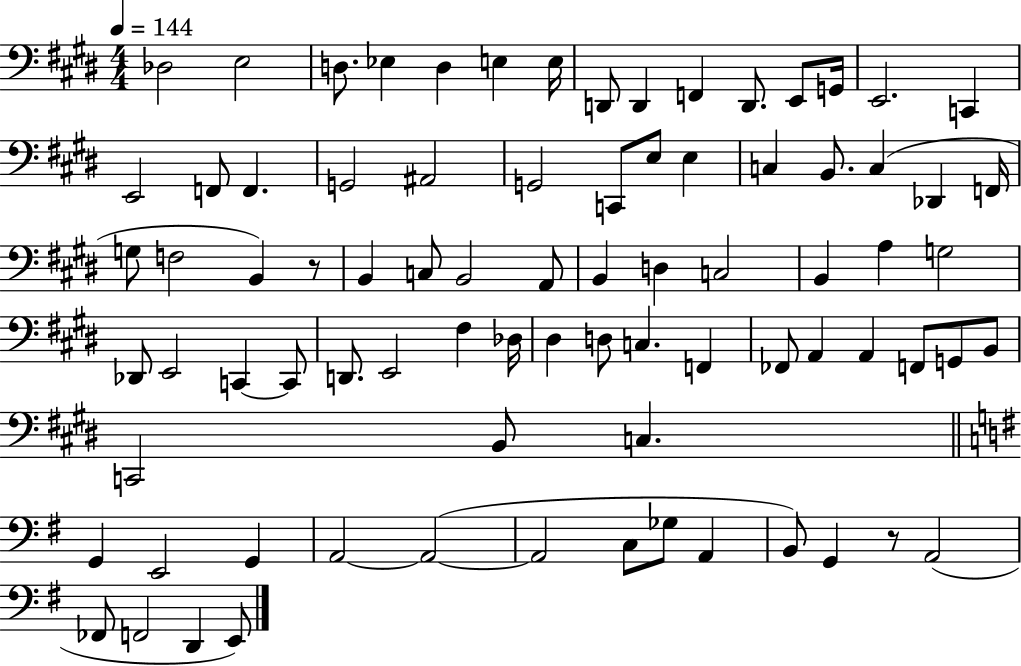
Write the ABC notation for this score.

X:1
T:
M:4/4
L:1/8
Q:1/4=144
K:E clef=bass
_D,4 E,4 | =D,3/2 _E,2 =D,2 =E,2 =E,/2 | =D,, =D,,2 =F,,2 =D,,3/2 E,, =G,,/2 | E,,6 =C,,2 |
E,,4 =F,, =F,,3 | =G,,4 ^A,,4 | =G,,4 =C,, E, E,2 | =C,2 B,,3/2 (=C,2 _D,,2 =F,,/2 |
=G, =F,4 B,,2) z | B,,2 =C, B,,4 A,, | B,,2 =D,2 =C,4 | B,,2 A,2 =G,4 |
_D,, E,,4 =C,,2- =C,, | =D,,3/2 E,,4 F,2 _D,/2 | D,2 =D, =C,3 =F,,2 | _F,, A,,2 A,,2 =F,, =G,, B,, |
=C,,4 B,, =C,3 ||
K:G clef=bass
G,,2 E,,4 G,,2 | A,,4- (A,,4- | A,,4 C, _G, A,,2 | B,,) G,,2 z (A,,4 |
_F,, =F,,4 D,,2 E,,) |]